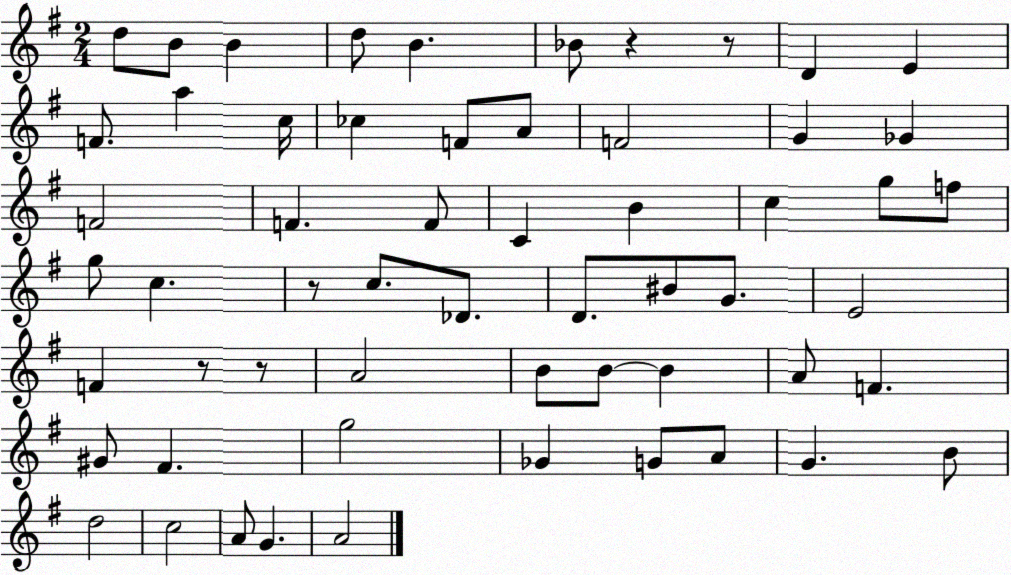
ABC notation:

X:1
T:
M:2/4
L:1/8
K:G
d B B2 | d B3 | _B z2 z | D2 E2 |
=F3/2 a2 c/2 | _c2 =F A | =F4 | G2 _G2 |
=F4 | =F3 =F | C2 B2 | c2 g =f |
g c3 | z c3/2 _D3/2 | D3/2 ^B G3/2 | E4 |
=F2 z z | A4 | B B- B2 | A =F3 |
^G F3 | g4 | _G2 =G A | G3 B |
d4 | c4 | A G3 | A4 |]